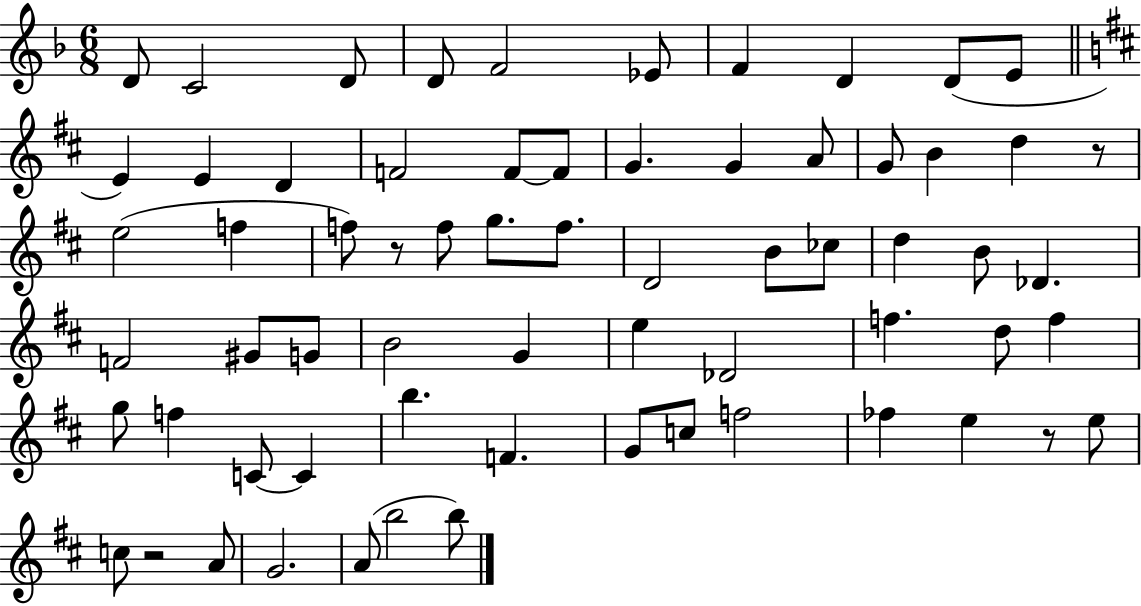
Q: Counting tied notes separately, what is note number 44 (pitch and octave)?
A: F5